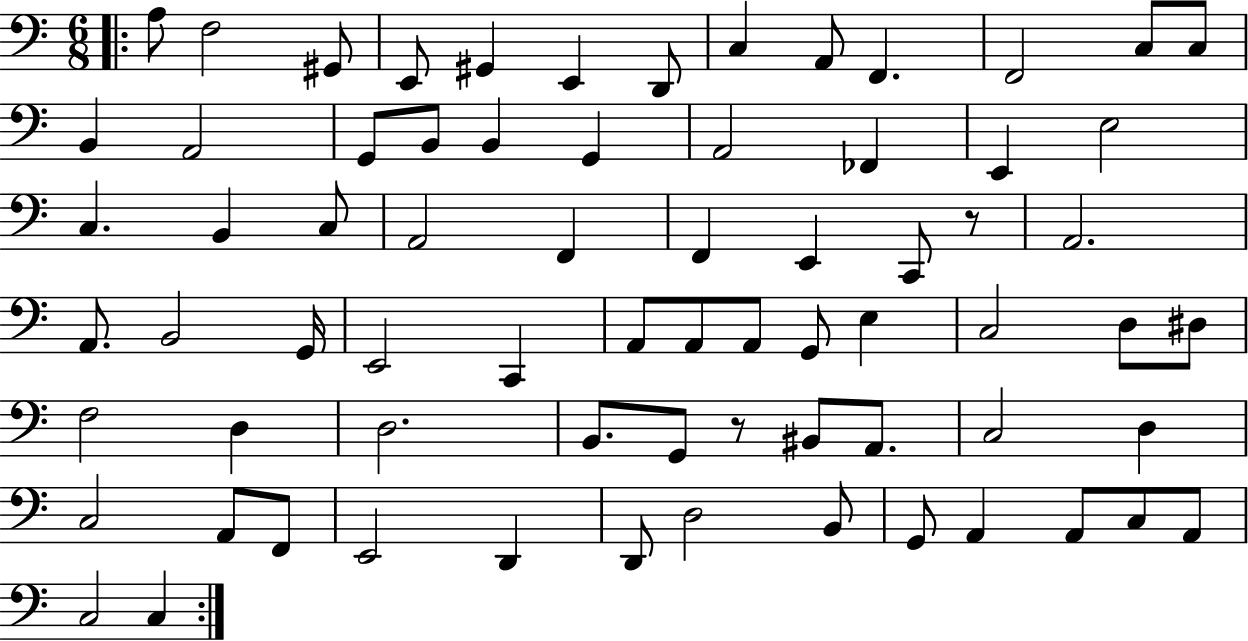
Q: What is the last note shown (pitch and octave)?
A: C3